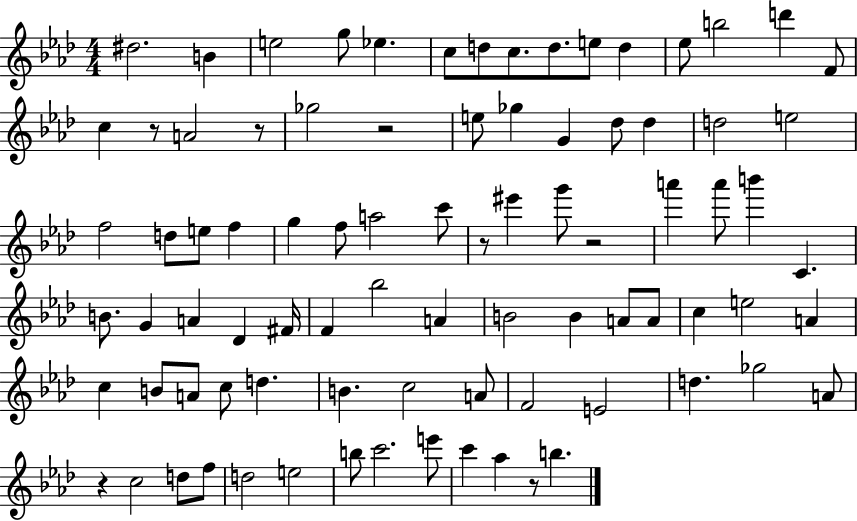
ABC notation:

X:1
T:
M:4/4
L:1/8
K:Ab
^d6 =B2 | =e4 g _e3 | c =d c3/2 =d3/2 =e =d2 | e =b4 =d'2 F |
c2 z =A4 z | _g4 z4 | =e _g2 =G2 d d2 | =d4 =e4 |
f4 =d =e f2 | g2 f =a4 c' | z ^e'2 g' z4 | =a'2 =a' =b'2 C3 |
=B3/2 G2 =A2 D2 ^F/2 | F2 b4 =A2 | =B4 =B2 =A =A | c2 =e4 =A2 |
c2 =B =A c =d3 | =B3 c4 =A | F4 =E4 | =d3 _g4 =A |
z2 c4 =d f | =d4 =e4 | =b c'6 =e' | c'2 a2 z =b3 |]